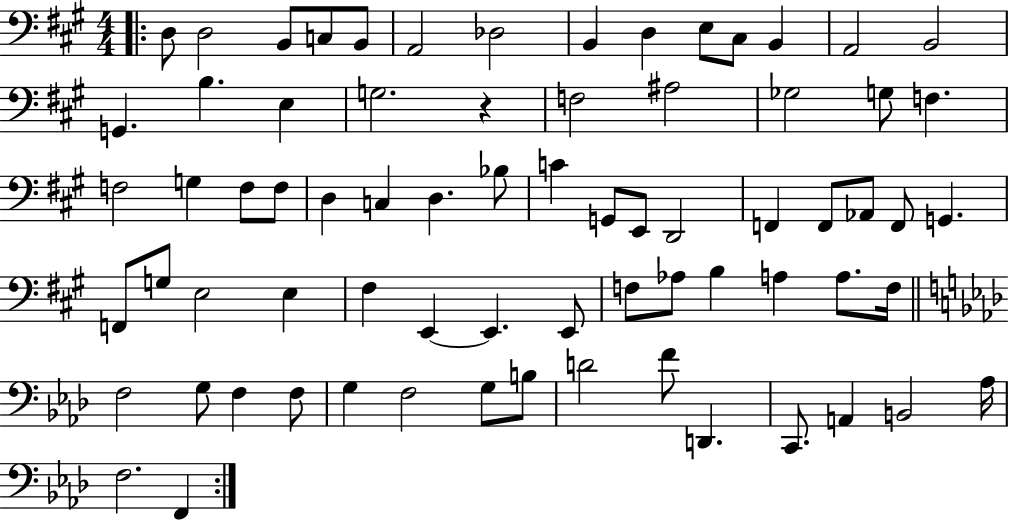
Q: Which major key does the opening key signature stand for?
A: A major